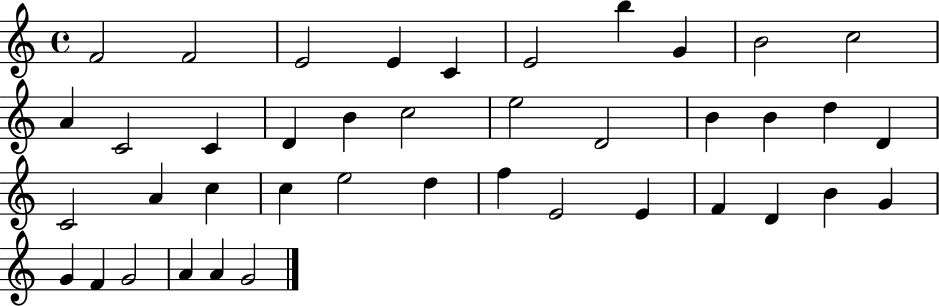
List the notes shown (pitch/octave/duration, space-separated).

F4/h F4/h E4/h E4/q C4/q E4/h B5/q G4/q B4/h C5/h A4/q C4/h C4/q D4/q B4/q C5/h E5/h D4/h B4/q B4/q D5/q D4/q C4/h A4/q C5/q C5/q E5/h D5/q F5/q E4/h E4/q F4/q D4/q B4/q G4/q G4/q F4/q G4/h A4/q A4/q G4/h